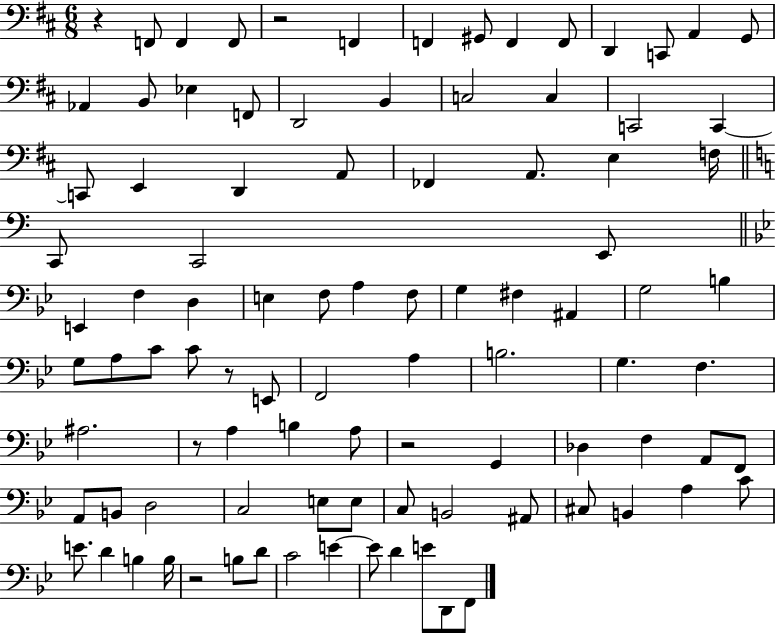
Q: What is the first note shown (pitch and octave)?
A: F2